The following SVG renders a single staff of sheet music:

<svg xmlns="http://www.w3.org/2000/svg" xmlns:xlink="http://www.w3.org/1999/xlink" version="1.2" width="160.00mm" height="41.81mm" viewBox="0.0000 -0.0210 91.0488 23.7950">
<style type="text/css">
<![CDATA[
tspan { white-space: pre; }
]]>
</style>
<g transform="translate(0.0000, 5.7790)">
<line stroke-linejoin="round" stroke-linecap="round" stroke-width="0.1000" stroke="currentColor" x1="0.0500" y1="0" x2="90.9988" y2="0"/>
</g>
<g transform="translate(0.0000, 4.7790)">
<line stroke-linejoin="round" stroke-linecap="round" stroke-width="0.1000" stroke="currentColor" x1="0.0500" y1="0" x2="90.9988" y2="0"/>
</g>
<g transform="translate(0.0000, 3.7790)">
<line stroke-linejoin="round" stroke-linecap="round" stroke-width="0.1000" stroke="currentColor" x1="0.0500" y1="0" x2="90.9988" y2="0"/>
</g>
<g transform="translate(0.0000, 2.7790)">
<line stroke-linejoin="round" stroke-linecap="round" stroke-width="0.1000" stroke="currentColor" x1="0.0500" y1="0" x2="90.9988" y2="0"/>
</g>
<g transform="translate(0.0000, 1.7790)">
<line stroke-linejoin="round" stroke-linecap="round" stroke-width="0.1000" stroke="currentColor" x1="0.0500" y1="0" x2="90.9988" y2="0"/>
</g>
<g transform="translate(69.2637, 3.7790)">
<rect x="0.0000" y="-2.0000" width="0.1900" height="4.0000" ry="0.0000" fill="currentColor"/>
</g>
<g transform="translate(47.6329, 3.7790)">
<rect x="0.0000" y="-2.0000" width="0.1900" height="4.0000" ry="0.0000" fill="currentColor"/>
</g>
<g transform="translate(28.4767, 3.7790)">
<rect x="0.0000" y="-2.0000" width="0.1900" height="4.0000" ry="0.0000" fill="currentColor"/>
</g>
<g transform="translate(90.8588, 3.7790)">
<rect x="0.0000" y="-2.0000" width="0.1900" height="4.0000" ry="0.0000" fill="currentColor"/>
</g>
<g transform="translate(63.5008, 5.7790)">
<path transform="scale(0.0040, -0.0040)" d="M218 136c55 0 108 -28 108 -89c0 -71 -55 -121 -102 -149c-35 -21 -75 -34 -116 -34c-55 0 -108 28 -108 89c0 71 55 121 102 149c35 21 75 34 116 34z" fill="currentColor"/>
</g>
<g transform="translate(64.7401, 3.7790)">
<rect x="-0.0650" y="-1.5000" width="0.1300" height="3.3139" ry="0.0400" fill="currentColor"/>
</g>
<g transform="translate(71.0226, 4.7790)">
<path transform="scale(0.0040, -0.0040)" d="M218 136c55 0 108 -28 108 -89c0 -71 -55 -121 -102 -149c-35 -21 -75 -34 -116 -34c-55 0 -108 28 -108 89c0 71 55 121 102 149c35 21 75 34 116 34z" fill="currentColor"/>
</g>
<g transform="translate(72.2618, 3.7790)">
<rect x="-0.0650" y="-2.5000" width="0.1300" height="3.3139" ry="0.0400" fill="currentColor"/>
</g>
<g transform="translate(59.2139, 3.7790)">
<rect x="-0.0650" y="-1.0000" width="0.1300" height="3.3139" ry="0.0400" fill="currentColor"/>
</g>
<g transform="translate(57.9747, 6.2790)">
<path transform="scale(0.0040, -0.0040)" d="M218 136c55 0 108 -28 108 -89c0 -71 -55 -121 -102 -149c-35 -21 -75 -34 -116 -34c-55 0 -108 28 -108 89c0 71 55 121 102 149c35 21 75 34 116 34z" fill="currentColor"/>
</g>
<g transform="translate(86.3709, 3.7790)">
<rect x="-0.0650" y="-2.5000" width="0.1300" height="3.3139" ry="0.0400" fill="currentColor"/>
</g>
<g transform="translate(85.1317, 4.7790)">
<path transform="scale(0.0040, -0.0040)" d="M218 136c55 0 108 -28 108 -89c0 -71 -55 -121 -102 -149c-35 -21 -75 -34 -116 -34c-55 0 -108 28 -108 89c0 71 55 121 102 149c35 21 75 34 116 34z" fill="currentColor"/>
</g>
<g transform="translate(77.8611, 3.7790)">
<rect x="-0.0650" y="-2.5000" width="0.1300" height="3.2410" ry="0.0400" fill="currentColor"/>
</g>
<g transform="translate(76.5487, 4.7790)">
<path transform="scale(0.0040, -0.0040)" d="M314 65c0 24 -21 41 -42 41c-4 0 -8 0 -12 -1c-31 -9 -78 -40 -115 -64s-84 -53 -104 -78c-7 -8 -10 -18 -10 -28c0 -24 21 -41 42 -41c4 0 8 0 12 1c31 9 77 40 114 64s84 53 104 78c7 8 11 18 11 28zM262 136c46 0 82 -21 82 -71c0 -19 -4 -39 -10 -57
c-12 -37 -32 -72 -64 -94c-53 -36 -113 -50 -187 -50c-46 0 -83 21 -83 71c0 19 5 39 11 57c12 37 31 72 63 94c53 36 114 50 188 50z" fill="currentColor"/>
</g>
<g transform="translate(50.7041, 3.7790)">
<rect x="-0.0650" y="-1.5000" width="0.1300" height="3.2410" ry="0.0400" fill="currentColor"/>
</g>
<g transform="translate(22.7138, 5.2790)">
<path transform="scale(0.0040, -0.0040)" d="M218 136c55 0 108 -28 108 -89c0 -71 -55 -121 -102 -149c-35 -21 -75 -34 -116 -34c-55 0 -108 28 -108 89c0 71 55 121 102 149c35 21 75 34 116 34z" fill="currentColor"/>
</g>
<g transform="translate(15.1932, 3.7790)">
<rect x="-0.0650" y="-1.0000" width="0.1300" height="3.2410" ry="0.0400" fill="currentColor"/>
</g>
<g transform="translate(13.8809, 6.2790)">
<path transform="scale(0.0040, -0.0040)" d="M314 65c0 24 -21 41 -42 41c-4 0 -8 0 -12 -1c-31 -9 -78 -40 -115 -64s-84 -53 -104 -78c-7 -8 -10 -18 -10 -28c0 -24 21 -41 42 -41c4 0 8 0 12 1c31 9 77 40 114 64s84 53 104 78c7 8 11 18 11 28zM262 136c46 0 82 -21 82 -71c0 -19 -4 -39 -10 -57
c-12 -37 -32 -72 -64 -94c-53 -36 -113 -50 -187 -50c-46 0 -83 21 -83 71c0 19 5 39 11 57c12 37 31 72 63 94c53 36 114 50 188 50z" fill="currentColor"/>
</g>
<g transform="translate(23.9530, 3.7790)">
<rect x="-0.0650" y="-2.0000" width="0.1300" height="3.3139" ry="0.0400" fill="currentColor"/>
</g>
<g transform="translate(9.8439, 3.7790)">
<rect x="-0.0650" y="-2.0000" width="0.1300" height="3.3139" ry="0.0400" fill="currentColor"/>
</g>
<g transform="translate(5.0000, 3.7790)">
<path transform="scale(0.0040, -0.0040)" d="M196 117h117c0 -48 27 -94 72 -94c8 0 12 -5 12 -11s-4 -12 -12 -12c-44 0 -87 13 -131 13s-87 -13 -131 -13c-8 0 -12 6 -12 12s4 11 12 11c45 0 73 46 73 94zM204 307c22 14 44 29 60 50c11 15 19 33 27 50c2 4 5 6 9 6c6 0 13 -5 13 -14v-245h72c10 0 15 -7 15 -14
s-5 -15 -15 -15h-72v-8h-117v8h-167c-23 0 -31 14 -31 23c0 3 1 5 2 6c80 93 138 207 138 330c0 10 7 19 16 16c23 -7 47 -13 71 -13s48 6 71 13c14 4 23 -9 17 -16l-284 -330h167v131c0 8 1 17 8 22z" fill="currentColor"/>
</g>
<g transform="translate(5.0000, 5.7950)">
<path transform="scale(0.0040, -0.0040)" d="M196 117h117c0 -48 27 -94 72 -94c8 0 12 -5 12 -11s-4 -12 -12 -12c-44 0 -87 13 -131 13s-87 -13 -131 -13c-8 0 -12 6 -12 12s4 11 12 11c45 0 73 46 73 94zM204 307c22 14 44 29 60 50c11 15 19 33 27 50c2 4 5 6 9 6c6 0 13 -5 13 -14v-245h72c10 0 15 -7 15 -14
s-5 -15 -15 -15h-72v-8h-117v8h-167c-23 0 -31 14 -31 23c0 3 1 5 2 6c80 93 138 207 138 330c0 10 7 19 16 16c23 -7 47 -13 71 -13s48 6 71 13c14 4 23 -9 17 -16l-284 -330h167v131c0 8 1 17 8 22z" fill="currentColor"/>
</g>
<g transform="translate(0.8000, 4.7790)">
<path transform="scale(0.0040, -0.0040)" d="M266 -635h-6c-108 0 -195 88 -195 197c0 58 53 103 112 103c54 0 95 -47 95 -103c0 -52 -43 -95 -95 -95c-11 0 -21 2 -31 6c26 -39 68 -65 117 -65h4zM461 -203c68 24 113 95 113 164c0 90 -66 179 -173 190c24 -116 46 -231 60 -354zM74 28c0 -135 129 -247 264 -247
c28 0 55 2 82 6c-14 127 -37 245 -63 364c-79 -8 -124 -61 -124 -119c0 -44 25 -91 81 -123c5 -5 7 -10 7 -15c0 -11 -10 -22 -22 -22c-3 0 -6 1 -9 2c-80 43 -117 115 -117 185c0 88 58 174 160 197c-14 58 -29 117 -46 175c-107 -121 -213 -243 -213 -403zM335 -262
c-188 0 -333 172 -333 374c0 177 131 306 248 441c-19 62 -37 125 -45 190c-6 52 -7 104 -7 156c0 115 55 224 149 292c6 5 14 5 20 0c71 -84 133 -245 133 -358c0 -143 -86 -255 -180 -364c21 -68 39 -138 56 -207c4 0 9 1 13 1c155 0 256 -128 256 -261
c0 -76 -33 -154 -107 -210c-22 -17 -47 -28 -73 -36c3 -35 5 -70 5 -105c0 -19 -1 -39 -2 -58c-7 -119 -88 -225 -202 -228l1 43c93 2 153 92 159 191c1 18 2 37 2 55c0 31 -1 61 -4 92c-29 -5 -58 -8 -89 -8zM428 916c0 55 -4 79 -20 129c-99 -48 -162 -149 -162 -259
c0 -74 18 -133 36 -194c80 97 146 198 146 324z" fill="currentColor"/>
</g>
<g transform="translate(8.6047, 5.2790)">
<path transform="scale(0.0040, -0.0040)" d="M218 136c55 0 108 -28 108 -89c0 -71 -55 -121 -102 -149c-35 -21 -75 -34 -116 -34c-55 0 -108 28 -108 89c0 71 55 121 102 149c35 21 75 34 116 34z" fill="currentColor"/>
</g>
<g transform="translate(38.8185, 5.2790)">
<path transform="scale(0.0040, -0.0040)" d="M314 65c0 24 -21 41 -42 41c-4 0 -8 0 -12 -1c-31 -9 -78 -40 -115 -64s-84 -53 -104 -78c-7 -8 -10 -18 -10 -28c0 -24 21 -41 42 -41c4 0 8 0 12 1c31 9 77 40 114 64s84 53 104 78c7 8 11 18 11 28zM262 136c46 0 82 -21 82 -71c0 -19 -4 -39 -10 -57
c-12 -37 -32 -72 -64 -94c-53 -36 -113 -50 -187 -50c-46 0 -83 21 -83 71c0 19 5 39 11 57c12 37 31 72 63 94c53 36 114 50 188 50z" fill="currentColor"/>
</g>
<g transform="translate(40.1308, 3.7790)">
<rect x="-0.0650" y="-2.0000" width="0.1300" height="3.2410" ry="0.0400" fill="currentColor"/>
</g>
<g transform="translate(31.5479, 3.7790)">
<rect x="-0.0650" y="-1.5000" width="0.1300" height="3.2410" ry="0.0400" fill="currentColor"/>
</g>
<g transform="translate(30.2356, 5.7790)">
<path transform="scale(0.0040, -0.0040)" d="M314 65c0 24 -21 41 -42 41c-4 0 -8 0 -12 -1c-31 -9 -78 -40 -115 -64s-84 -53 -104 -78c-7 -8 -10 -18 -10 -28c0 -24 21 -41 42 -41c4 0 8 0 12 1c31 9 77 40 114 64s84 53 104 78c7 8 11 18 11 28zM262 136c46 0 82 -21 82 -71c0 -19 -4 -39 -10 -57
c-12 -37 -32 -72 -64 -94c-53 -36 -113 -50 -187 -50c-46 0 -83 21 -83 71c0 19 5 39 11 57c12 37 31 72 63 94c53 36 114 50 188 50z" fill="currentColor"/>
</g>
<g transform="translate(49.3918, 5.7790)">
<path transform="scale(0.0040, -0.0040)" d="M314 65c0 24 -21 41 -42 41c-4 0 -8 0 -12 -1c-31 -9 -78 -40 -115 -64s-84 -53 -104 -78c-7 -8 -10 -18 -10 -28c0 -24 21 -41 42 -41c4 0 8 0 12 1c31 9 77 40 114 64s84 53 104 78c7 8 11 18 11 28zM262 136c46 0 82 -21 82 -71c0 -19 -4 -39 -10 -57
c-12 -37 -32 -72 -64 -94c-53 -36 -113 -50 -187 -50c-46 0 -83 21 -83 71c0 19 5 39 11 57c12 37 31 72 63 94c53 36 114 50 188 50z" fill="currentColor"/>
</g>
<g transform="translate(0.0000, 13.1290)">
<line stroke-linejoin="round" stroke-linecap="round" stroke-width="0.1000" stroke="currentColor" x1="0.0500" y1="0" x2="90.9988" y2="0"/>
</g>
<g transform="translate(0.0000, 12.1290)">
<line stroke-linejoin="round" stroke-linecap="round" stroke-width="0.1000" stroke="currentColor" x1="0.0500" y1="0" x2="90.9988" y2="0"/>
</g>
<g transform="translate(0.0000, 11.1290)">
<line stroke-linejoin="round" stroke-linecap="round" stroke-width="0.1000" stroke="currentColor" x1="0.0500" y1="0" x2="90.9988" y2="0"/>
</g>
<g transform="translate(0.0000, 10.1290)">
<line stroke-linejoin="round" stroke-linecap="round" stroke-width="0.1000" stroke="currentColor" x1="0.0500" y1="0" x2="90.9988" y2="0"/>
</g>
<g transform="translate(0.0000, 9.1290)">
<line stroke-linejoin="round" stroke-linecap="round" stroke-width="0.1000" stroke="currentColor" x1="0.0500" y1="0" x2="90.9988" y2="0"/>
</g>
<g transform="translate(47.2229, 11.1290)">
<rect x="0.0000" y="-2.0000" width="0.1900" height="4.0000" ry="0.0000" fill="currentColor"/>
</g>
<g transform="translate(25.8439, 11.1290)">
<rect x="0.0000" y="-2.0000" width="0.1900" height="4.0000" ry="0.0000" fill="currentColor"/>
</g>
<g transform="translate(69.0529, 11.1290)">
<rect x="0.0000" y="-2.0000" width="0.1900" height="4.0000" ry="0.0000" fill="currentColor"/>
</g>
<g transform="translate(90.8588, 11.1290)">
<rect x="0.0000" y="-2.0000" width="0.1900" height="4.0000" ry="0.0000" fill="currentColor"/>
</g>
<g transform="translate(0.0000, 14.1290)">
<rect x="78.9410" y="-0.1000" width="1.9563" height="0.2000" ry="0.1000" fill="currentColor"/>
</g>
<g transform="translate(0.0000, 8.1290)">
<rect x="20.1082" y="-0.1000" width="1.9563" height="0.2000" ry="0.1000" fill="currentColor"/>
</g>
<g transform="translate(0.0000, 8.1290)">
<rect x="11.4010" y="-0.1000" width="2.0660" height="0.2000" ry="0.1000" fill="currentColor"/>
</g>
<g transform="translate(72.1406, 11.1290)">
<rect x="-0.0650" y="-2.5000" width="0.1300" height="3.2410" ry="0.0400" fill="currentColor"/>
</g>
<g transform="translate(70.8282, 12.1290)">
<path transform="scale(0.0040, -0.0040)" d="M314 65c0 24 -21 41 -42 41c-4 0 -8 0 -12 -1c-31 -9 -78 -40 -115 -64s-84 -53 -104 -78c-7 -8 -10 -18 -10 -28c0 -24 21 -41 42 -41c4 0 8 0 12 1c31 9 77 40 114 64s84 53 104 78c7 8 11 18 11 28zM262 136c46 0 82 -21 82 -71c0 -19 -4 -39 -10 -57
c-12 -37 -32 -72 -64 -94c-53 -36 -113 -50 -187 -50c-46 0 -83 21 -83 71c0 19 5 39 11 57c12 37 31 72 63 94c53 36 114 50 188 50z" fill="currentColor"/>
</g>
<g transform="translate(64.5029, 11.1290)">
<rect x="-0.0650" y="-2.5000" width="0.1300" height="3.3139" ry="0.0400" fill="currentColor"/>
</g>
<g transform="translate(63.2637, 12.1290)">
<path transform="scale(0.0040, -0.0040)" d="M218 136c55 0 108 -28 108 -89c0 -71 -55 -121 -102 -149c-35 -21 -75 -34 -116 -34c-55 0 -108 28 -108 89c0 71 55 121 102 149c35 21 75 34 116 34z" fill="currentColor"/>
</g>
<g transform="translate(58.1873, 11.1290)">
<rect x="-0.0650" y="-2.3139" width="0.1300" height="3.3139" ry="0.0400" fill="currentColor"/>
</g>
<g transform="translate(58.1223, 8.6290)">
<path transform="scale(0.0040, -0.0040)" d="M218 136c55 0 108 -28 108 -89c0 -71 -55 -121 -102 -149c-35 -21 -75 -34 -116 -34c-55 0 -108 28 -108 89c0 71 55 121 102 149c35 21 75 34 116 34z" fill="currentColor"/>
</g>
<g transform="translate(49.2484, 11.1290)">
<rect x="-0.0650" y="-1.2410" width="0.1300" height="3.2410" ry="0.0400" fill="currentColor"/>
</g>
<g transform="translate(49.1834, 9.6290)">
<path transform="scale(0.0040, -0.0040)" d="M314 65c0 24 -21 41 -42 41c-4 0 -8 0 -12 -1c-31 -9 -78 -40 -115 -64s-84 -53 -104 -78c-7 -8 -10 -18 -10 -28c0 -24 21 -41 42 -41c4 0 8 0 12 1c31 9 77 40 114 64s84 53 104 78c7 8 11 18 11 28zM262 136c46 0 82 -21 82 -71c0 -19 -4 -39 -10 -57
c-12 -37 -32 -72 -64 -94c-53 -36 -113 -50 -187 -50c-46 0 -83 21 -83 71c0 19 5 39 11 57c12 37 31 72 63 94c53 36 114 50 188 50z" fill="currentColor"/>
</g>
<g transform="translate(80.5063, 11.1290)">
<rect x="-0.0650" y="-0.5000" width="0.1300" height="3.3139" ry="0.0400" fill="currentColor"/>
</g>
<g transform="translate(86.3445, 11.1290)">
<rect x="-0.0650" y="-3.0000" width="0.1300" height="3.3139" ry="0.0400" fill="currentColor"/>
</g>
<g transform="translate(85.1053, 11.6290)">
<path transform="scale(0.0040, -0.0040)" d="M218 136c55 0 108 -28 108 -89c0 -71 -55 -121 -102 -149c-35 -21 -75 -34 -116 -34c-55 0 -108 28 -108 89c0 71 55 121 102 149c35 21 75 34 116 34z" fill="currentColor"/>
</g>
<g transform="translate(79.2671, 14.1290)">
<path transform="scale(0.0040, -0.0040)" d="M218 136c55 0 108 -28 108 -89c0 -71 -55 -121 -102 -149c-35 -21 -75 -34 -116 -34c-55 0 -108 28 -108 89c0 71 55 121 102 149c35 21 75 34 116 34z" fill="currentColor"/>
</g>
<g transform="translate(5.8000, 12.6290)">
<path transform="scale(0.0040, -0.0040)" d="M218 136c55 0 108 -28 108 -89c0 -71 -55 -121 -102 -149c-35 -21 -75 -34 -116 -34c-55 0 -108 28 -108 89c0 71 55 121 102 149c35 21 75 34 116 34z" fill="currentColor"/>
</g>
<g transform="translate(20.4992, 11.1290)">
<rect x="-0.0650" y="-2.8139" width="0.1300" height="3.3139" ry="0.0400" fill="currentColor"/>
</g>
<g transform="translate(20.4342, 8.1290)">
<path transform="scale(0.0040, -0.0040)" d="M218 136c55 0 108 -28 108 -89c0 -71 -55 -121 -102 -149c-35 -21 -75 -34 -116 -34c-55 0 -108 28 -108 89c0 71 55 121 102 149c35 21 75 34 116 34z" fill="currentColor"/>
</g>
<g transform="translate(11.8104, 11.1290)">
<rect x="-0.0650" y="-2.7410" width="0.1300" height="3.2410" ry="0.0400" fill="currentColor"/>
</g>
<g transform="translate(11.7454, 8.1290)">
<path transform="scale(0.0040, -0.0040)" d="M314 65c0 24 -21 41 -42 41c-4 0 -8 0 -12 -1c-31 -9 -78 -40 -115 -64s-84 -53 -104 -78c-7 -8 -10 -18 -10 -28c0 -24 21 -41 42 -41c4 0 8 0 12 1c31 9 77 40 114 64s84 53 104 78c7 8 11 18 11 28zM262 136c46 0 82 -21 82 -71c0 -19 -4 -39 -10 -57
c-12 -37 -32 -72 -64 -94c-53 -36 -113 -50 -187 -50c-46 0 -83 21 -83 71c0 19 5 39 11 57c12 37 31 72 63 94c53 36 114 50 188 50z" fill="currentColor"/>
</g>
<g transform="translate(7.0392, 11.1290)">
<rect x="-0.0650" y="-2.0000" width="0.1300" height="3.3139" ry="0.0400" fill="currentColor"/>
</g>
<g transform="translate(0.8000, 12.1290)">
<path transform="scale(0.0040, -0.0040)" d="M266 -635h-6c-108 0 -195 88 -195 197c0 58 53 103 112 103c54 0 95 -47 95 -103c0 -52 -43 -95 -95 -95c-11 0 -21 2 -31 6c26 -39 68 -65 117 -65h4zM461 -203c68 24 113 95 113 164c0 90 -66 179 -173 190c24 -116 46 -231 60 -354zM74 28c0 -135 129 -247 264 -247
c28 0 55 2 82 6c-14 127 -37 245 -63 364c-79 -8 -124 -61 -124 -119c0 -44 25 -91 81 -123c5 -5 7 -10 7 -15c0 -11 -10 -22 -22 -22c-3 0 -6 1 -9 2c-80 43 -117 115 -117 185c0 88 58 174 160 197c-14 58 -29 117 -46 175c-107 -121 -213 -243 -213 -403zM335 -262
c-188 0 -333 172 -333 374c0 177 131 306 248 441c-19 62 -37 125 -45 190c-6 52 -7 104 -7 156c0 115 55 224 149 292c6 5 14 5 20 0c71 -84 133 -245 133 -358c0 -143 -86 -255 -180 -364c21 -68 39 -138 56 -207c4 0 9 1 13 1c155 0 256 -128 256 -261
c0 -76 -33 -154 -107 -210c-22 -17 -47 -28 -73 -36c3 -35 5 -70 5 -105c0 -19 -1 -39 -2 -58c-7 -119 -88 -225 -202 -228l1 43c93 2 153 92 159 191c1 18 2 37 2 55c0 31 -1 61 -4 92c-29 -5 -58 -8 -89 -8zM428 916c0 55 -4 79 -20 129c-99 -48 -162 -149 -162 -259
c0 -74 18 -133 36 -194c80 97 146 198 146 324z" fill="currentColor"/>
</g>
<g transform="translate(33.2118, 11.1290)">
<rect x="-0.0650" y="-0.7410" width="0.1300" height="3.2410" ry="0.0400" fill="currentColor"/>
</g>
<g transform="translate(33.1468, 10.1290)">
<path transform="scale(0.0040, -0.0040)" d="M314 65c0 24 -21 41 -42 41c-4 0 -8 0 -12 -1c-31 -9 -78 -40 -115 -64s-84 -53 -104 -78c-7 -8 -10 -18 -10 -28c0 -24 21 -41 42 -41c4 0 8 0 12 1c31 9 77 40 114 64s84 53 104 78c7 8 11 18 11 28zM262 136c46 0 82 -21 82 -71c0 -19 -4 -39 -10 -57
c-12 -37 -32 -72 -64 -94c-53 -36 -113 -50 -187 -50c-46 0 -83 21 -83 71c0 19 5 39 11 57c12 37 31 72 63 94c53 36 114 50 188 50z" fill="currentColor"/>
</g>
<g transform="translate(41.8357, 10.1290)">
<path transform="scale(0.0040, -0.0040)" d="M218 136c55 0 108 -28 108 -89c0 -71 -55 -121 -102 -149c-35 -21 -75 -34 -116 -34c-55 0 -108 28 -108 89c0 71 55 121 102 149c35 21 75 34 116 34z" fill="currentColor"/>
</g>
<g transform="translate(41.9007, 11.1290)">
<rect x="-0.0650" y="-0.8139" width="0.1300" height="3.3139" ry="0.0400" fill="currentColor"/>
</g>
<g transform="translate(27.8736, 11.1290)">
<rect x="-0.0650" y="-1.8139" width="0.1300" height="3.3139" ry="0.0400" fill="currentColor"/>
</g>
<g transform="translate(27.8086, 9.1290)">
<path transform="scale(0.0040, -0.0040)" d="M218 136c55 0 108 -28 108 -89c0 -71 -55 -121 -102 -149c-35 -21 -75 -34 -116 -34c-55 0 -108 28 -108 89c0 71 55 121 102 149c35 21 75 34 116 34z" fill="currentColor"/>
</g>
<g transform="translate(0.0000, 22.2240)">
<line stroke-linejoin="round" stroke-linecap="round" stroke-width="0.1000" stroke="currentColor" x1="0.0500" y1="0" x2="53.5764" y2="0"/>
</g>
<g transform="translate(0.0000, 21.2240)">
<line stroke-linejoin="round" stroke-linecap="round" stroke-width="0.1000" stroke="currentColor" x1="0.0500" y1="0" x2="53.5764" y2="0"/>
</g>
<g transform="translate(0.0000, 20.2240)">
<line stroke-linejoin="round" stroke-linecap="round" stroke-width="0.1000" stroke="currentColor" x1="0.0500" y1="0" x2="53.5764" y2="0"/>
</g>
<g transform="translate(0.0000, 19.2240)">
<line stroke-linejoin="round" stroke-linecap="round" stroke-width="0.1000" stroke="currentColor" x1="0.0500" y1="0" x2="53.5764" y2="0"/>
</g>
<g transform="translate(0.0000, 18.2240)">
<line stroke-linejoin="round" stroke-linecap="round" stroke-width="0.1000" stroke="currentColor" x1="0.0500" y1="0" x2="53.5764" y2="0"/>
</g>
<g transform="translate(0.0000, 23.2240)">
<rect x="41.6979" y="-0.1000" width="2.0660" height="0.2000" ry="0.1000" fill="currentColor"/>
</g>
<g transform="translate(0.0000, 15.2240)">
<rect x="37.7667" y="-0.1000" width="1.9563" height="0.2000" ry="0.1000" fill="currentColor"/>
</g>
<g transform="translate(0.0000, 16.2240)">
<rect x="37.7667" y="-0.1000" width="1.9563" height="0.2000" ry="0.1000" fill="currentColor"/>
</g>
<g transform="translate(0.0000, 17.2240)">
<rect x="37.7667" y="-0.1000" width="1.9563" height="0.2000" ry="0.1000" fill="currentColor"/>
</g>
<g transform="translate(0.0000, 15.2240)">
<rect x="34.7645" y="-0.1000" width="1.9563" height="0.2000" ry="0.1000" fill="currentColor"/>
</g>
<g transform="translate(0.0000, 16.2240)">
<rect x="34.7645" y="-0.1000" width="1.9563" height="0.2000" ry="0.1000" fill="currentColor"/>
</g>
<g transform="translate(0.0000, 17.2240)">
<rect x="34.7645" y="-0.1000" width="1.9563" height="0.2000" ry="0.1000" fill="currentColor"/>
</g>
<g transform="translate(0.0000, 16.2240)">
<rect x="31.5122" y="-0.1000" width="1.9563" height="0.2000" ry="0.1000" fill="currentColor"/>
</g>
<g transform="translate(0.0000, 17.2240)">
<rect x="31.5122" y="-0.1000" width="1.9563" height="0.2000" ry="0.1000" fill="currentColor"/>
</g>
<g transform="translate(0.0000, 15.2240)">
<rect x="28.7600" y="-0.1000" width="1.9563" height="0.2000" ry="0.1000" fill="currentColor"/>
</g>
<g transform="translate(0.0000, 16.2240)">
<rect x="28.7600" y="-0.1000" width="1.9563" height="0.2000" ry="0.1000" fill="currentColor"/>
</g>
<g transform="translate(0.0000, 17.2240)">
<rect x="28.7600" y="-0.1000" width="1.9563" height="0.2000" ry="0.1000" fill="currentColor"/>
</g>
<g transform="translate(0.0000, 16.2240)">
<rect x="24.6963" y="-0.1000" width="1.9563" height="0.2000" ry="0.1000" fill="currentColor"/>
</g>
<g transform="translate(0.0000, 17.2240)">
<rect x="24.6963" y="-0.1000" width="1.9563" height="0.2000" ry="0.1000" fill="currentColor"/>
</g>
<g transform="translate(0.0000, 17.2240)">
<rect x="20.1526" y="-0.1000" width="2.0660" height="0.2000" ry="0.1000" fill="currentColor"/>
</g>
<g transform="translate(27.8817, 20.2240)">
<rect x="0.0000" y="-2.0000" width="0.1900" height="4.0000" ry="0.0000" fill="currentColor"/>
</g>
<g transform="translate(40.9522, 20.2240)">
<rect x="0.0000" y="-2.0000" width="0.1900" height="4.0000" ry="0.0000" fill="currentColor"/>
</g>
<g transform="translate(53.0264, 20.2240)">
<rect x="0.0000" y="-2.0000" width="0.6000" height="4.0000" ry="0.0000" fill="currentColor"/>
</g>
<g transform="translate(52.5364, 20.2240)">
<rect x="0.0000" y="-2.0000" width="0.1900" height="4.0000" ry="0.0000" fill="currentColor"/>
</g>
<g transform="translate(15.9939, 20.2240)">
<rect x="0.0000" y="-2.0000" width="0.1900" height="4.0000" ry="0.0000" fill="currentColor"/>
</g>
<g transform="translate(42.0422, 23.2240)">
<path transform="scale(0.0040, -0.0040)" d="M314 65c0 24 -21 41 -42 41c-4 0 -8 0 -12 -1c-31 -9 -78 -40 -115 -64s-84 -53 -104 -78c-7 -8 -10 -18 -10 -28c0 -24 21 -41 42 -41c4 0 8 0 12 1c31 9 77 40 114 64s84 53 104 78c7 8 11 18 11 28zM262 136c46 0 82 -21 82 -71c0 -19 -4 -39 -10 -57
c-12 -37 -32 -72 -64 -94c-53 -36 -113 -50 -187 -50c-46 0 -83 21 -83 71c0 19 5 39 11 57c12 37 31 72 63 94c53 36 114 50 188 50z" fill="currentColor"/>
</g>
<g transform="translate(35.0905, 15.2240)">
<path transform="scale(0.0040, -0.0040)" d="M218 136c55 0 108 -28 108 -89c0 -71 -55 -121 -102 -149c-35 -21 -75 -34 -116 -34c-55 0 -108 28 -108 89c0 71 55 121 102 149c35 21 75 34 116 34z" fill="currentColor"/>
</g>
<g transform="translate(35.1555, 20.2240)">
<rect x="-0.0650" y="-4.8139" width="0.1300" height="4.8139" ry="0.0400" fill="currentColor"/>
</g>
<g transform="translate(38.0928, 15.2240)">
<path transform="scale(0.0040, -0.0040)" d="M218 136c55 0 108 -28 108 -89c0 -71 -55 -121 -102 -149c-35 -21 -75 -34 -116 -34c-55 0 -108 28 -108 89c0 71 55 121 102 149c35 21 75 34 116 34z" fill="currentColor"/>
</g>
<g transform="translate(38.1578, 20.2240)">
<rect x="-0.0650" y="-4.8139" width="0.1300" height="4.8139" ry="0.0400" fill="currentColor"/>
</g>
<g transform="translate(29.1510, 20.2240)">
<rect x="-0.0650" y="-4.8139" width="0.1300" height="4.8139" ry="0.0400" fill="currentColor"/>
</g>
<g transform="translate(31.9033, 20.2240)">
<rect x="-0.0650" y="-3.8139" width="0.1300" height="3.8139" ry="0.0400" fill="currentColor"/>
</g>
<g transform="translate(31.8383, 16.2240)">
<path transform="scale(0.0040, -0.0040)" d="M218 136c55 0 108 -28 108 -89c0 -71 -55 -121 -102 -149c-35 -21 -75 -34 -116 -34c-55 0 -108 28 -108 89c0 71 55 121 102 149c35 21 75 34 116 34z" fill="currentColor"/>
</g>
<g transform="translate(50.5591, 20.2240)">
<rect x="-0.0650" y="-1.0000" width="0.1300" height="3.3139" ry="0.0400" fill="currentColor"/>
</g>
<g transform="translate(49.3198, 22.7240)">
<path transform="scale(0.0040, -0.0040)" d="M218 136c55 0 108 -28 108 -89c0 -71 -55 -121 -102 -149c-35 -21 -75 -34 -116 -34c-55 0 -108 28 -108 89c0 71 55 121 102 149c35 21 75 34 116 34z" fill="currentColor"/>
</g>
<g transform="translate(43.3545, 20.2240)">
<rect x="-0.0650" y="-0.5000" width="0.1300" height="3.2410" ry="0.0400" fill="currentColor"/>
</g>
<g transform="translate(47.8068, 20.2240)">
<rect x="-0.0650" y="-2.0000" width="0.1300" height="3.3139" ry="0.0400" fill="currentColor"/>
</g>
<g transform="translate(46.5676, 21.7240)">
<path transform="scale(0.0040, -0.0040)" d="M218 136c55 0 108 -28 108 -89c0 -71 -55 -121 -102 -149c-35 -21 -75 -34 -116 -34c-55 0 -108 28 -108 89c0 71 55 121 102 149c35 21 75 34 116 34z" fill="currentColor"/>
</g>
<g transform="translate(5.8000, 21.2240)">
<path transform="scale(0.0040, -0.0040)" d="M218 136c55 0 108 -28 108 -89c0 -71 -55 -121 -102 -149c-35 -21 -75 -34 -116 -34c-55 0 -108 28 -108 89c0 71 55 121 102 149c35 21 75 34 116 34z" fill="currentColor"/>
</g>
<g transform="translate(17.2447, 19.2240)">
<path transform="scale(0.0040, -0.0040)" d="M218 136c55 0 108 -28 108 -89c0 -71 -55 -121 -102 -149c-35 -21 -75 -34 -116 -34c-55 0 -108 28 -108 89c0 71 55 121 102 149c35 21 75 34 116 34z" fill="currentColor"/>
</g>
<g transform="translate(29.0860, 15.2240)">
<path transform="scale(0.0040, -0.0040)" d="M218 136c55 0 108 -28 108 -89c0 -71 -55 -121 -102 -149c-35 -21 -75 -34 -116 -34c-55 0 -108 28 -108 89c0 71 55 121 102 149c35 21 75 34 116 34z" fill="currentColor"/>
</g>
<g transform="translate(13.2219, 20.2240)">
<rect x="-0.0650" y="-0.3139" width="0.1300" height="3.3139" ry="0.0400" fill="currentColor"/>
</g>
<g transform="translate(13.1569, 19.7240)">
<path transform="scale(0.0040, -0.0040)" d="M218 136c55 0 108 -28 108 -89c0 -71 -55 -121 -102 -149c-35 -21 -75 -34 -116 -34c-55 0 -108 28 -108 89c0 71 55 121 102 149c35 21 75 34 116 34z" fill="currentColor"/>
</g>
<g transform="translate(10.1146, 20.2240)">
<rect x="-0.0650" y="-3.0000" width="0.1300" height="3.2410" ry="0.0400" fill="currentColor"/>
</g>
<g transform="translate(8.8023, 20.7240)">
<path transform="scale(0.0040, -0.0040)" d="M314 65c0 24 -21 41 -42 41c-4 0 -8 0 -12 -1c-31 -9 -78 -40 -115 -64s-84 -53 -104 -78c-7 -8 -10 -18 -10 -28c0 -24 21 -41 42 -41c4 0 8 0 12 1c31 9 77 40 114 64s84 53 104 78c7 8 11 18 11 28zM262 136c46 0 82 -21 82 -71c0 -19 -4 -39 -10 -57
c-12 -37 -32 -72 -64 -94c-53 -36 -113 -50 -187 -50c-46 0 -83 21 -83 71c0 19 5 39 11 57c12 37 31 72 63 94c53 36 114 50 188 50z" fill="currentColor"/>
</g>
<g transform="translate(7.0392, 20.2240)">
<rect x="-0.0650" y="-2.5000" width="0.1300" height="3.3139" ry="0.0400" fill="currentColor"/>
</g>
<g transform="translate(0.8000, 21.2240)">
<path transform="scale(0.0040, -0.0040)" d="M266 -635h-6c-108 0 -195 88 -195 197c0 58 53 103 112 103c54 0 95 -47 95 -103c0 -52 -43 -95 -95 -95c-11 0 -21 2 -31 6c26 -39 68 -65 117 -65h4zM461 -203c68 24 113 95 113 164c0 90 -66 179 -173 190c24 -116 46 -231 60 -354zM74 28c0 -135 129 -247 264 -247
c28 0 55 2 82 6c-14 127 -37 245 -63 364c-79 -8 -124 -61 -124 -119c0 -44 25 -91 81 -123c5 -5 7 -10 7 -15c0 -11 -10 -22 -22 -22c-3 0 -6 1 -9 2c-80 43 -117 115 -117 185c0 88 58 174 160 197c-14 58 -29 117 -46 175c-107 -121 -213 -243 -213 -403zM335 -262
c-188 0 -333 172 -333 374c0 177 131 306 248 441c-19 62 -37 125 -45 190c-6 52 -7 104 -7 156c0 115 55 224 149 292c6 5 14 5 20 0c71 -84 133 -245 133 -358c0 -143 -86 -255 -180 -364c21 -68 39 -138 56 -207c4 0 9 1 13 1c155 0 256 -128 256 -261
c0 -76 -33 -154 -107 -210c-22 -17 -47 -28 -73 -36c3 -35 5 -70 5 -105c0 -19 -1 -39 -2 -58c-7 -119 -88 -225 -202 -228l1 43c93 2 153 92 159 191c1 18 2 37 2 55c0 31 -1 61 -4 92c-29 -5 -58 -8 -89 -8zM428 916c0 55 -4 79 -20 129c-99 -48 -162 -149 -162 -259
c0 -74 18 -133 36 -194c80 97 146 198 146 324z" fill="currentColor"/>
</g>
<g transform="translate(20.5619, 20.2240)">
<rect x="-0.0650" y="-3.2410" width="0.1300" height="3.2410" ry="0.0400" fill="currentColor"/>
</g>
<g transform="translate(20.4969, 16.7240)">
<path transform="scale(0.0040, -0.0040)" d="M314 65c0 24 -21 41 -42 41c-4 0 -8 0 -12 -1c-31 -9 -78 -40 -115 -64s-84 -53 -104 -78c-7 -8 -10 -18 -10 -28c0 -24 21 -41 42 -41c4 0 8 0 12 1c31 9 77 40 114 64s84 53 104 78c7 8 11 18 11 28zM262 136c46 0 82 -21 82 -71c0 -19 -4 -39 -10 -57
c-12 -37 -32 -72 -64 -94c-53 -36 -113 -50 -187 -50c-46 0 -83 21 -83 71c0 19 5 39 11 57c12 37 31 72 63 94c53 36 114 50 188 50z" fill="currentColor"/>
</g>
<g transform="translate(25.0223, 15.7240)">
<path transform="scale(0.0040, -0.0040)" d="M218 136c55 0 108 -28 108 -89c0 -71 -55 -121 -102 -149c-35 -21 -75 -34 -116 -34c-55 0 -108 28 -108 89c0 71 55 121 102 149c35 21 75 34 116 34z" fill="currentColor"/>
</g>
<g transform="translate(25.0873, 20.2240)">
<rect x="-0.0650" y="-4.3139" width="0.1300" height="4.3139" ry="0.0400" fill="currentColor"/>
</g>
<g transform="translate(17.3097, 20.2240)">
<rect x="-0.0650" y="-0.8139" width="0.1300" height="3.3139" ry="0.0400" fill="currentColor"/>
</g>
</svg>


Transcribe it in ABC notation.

X:1
T:
M:4/4
L:1/8
K:C
F2 D4 F2 | E4 F4 | E4 D2 E2 | G2 G4 G2 |
F2 a4 a2 | f2 d4 d2 | e4 g2 G2 | G4 C2 A2 |
G2 A4 c2 | d2 b4 d'2 | e'2 c'2 e'2 e'2 | C4 F2 D2 |]